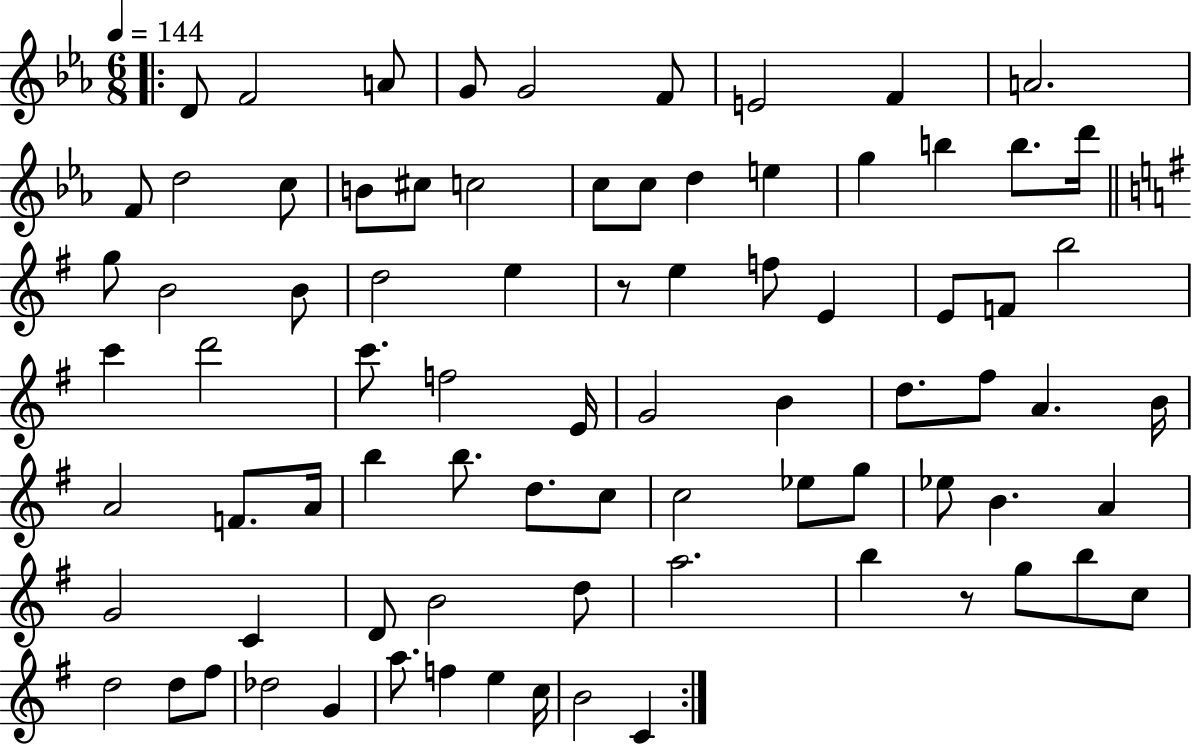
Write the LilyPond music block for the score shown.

{
  \clef treble
  \numericTimeSignature
  \time 6/8
  \key ees \major
  \tempo 4 = 144
  \repeat volta 2 { \bar ".|:" d'8 f'2 a'8 | g'8 g'2 f'8 | e'2 f'4 | a'2. | \break f'8 d''2 c''8 | b'8 cis''8 c''2 | c''8 c''8 d''4 e''4 | g''4 b''4 b''8. d'''16 | \break \bar "||" \break \key g \major g''8 b'2 b'8 | d''2 e''4 | r8 e''4 f''8 e'4 | e'8 f'8 b''2 | \break c'''4 d'''2 | c'''8. f''2 e'16 | g'2 b'4 | d''8. fis''8 a'4. b'16 | \break a'2 f'8. a'16 | b''4 b''8. d''8. c''8 | c''2 ees''8 g''8 | ees''8 b'4. a'4 | \break g'2 c'4 | d'8 b'2 d''8 | a''2. | b''4 r8 g''8 b''8 c''8 | \break d''2 d''8 fis''8 | des''2 g'4 | a''8. f''4 e''4 c''16 | b'2 c'4 | \break }
}